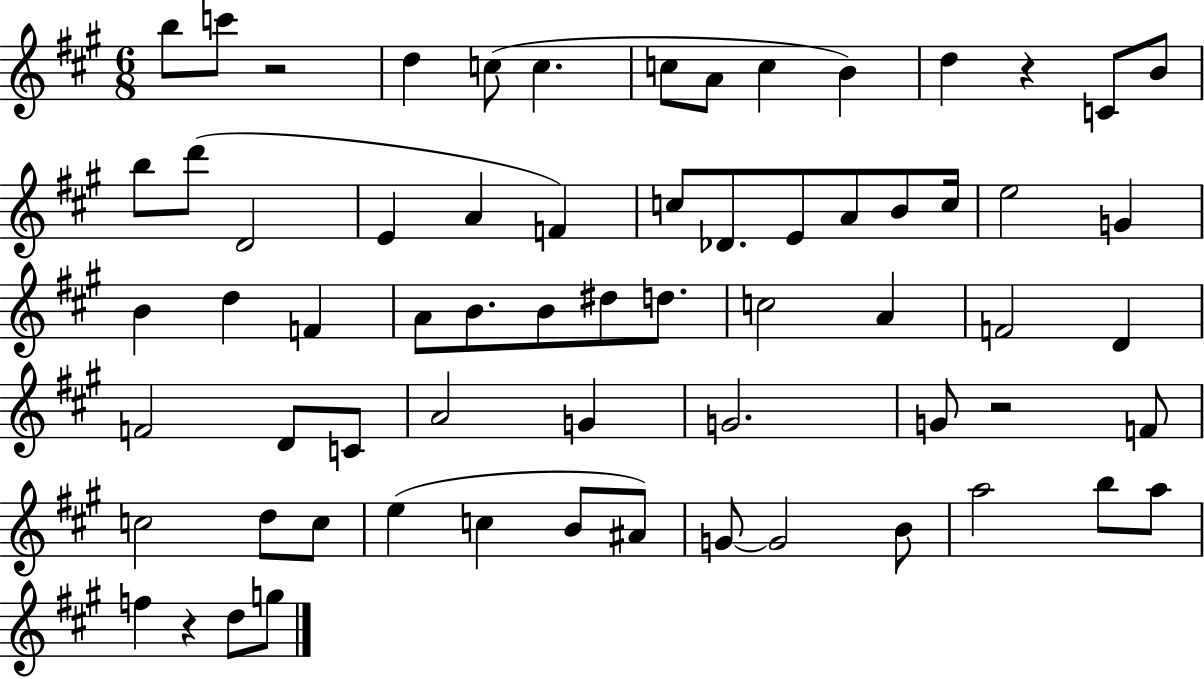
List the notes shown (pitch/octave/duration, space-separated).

B5/e C6/e R/h D5/q C5/e C5/q. C5/e A4/e C5/q B4/q D5/q R/q C4/e B4/e B5/e D6/e D4/h E4/q A4/q F4/q C5/e Db4/e. E4/e A4/e B4/e C5/s E5/h G4/q B4/q D5/q F4/q A4/e B4/e. B4/e D#5/e D5/e. C5/h A4/q F4/h D4/q F4/h D4/e C4/e A4/h G4/q G4/h. G4/e R/h F4/e C5/h D5/e C5/e E5/q C5/q B4/e A#4/e G4/e G4/h B4/e A5/h B5/e A5/e F5/q R/q D5/e G5/e